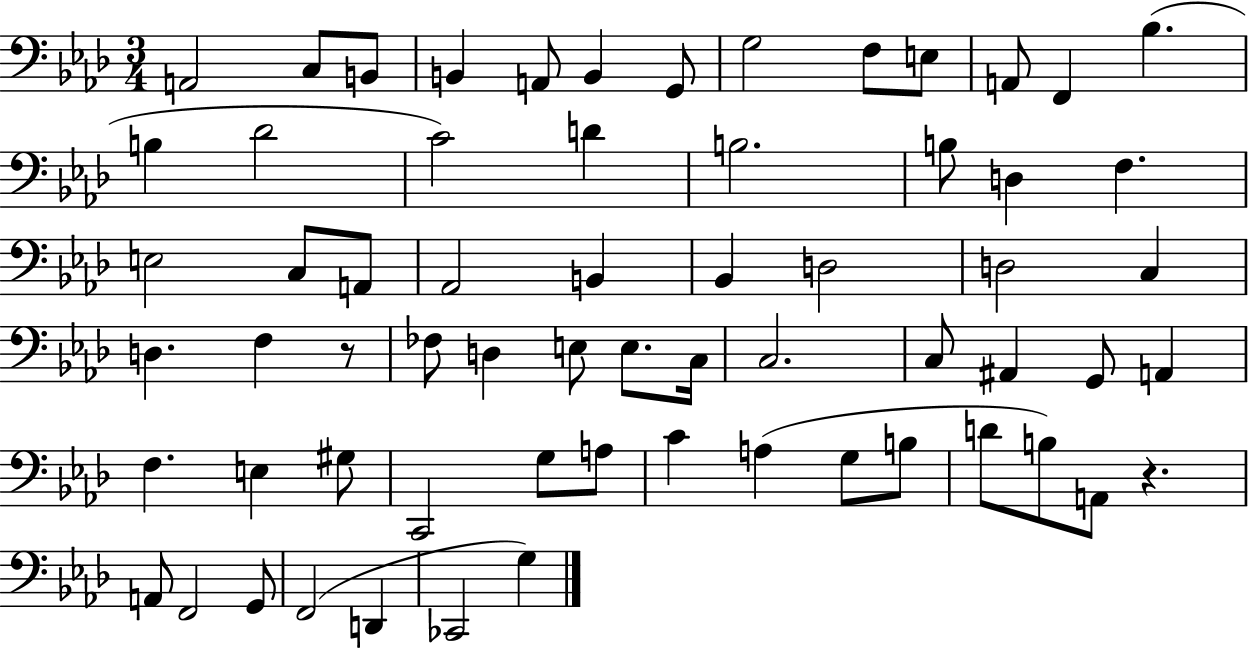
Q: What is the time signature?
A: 3/4